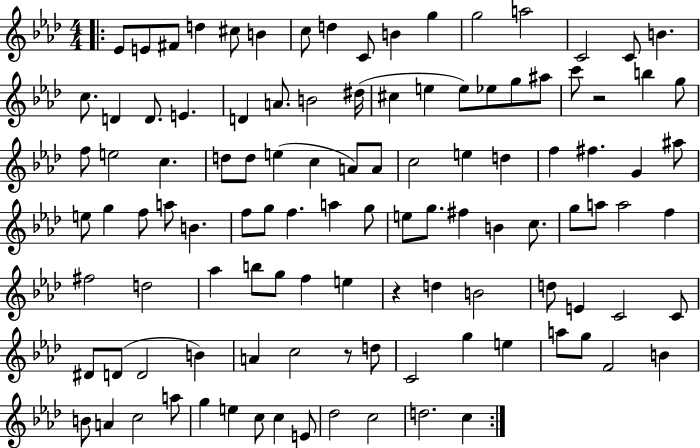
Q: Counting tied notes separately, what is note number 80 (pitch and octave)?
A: C4